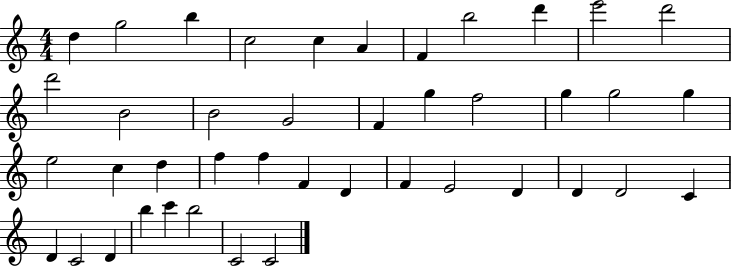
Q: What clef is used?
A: treble